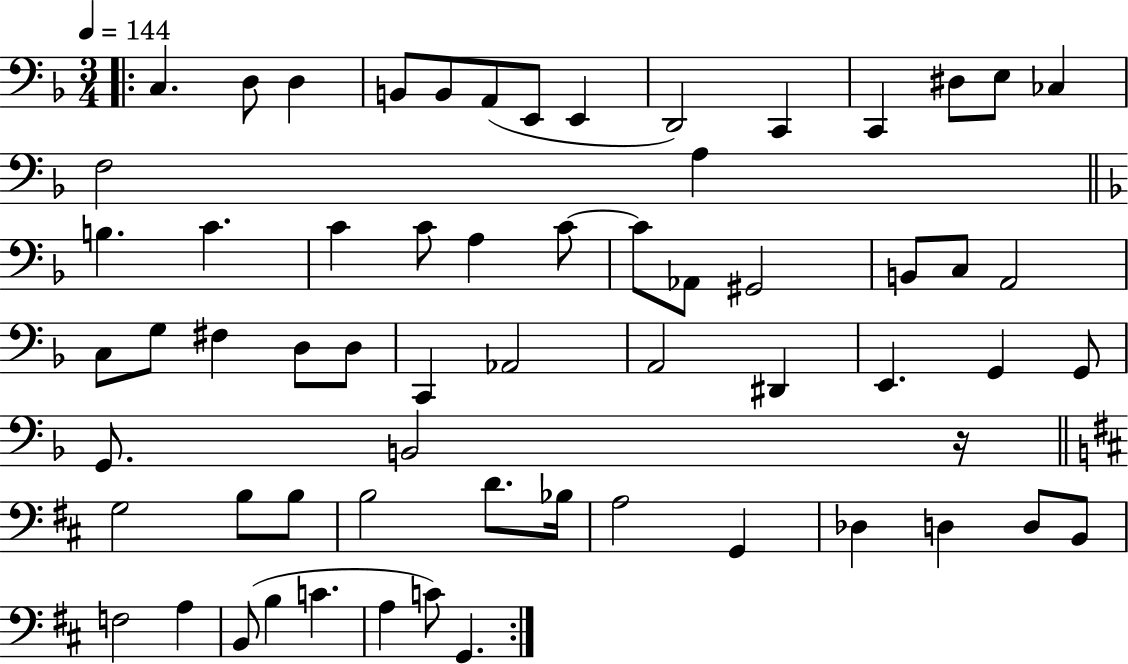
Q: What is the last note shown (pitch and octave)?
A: G2